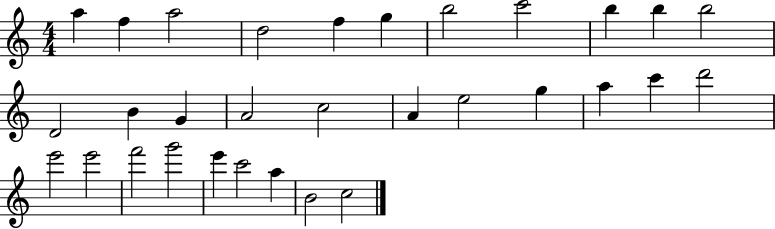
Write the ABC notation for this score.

X:1
T:
M:4/4
L:1/8
K:C
a2 f2 a4 | d4 f2 g2 | b4 c'4 | b2 b2 b4 |
D4 B2 G2 | A4 c4 | A2 e4 g2 | a2 c'2 d'4 |
e'4 e'4 | f'4 g'4 | e'2 c'4 a2 | B4 c4 |]